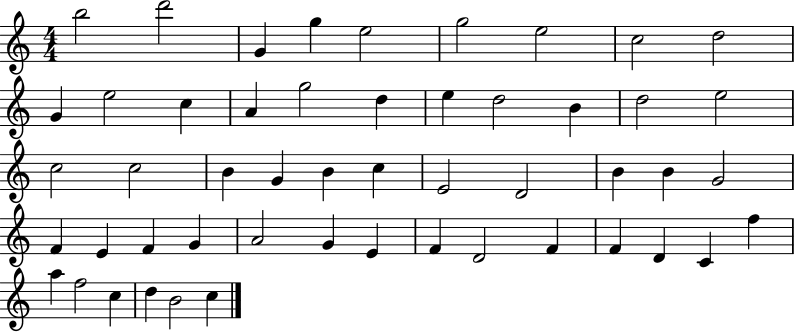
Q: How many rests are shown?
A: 0